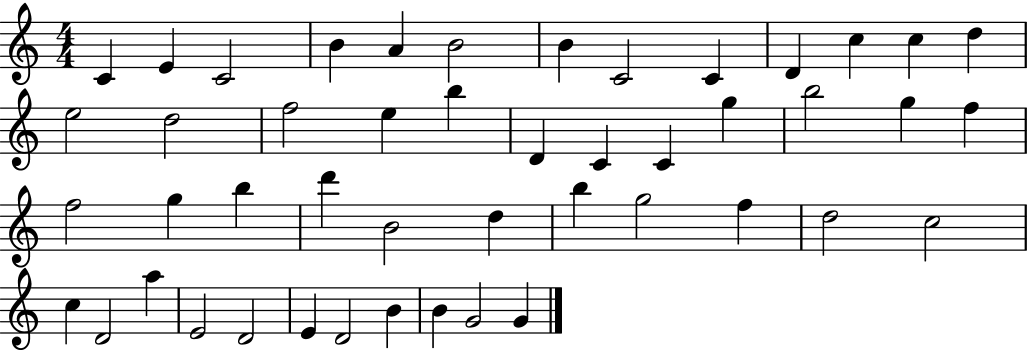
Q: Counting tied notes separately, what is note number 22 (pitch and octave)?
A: G5